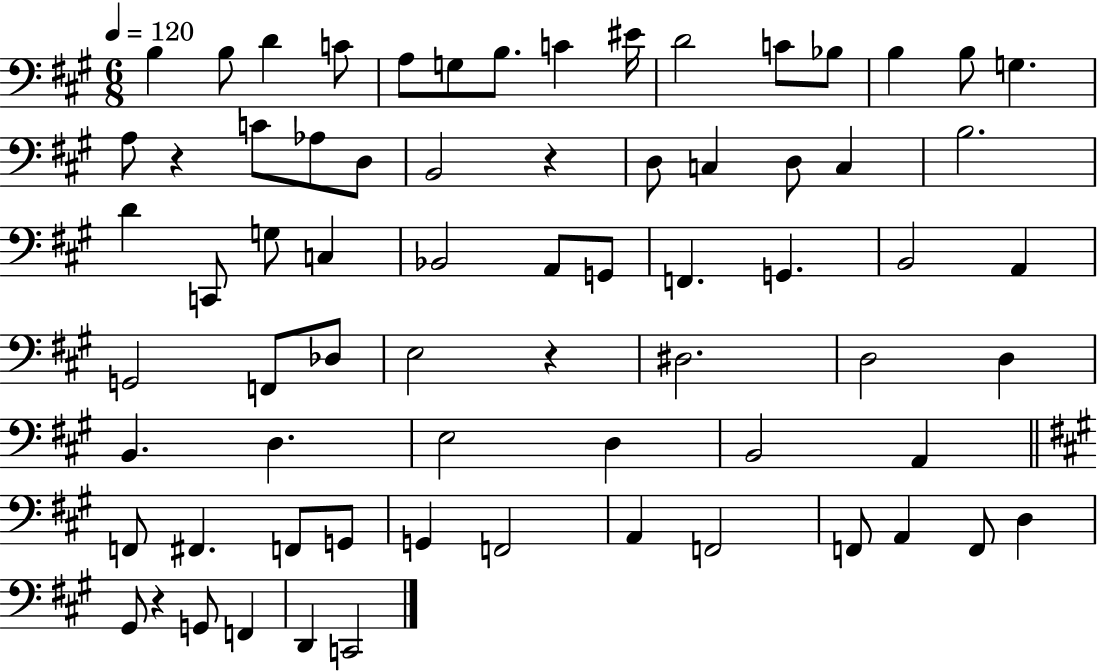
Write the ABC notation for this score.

X:1
T:
M:6/8
L:1/8
Q:1/4=120
K:A clef=bass
B,2 B, D2 =C | A, =G, B,3/2 =C2 ^E/2 | D4 =C _B, | B,2 B, =G,3 |
A, z2 =C _A, D, | B,,4 z2 | D, =C,2 D, =C,2 | B,6 |
D2 =C,, =G, =C,2 | _B,,4 A,, =G,, | =F,,3 =G,,3 | B,,4 A,,2 |
=G,,4 =F,, _D, | E,4 z2 | ^D,6 | D,4 D,2 |
B,,3 D,3 | E,4 D,2 | B,,4 A,,2 ||
K:A clef=bass
=F,, ^F,,3 =F,, =G,, | =G,,2 =F,,4 | A,,2 =F,,4 | =F,, A,,2 =F,, D,2 |
G,, z2 =G,, =F,,2 | D,,2 =C,,4 |]